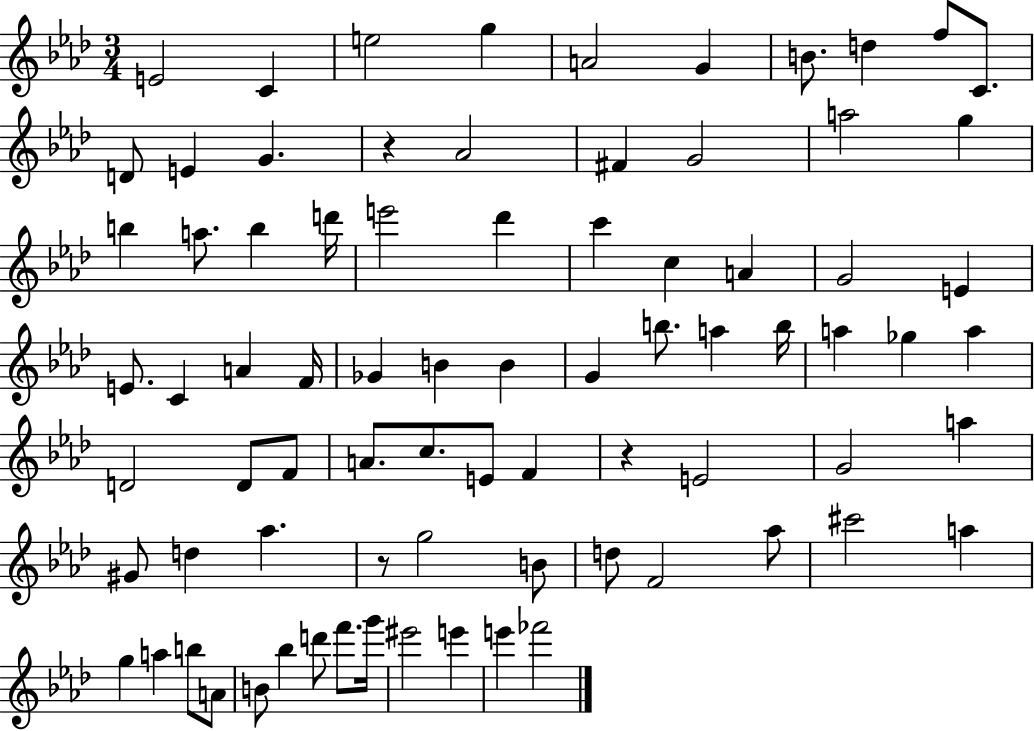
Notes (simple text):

E4/h C4/q E5/h G5/q A4/h G4/q B4/e. D5/q F5/e C4/e. D4/e E4/q G4/q. R/q Ab4/h F#4/q G4/h A5/h G5/q B5/q A5/e. B5/q D6/s E6/h Db6/q C6/q C5/q A4/q G4/h E4/q E4/e. C4/q A4/q F4/s Gb4/q B4/q B4/q G4/q B5/e. A5/q B5/s A5/q Gb5/q A5/q D4/h D4/e F4/e A4/e. C5/e. E4/e F4/q R/q E4/h G4/h A5/q G#4/e D5/q Ab5/q. R/e G5/h B4/e D5/e F4/h Ab5/e C#6/h A5/q G5/q A5/q B5/e A4/e B4/e Bb5/q D6/e F6/e. G6/s E#6/h E6/q E6/q Fb6/h